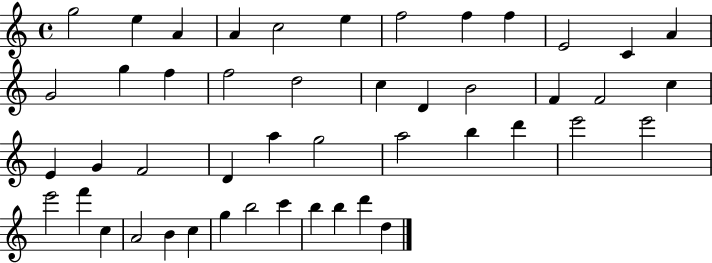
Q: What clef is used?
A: treble